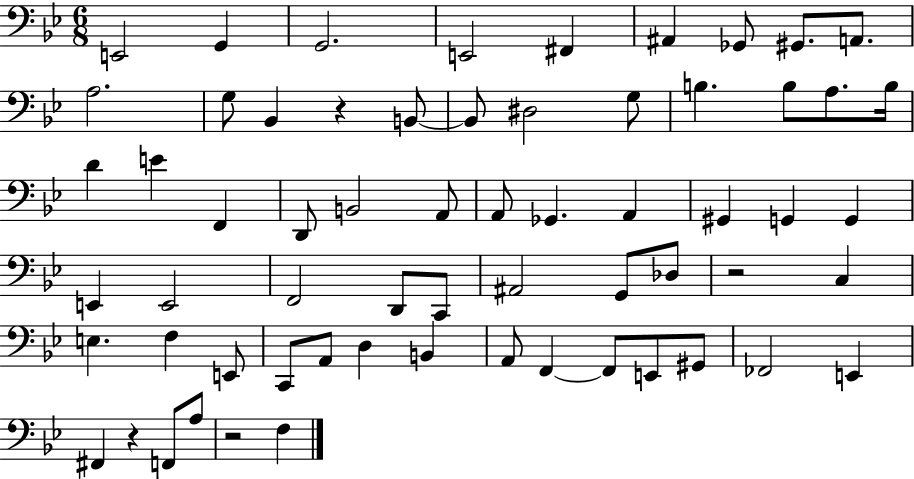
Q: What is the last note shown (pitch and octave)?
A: F3